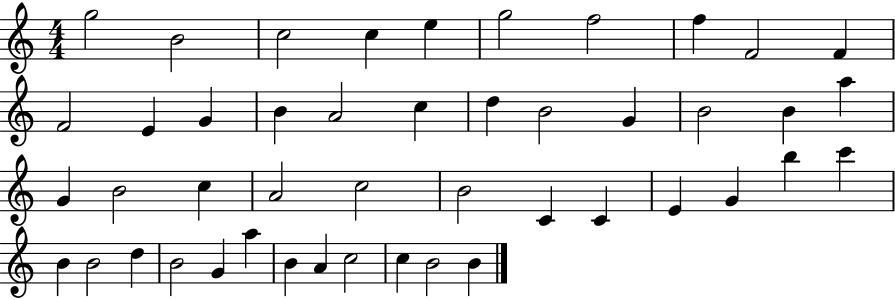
G5/h B4/h C5/h C5/q E5/q G5/h F5/h F5/q F4/h F4/q F4/h E4/q G4/q B4/q A4/h C5/q D5/q B4/h G4/q B4/h B4/q A5/q G4/q B4/h C5/q A4/h C5/h B4/h C4/q C4/q E4/q G4/q B5/q C6/q B4/q B4/h D5/q B4/h G4/q A5/q B4/q A4/q C5/h C5/q B4/h B4/q